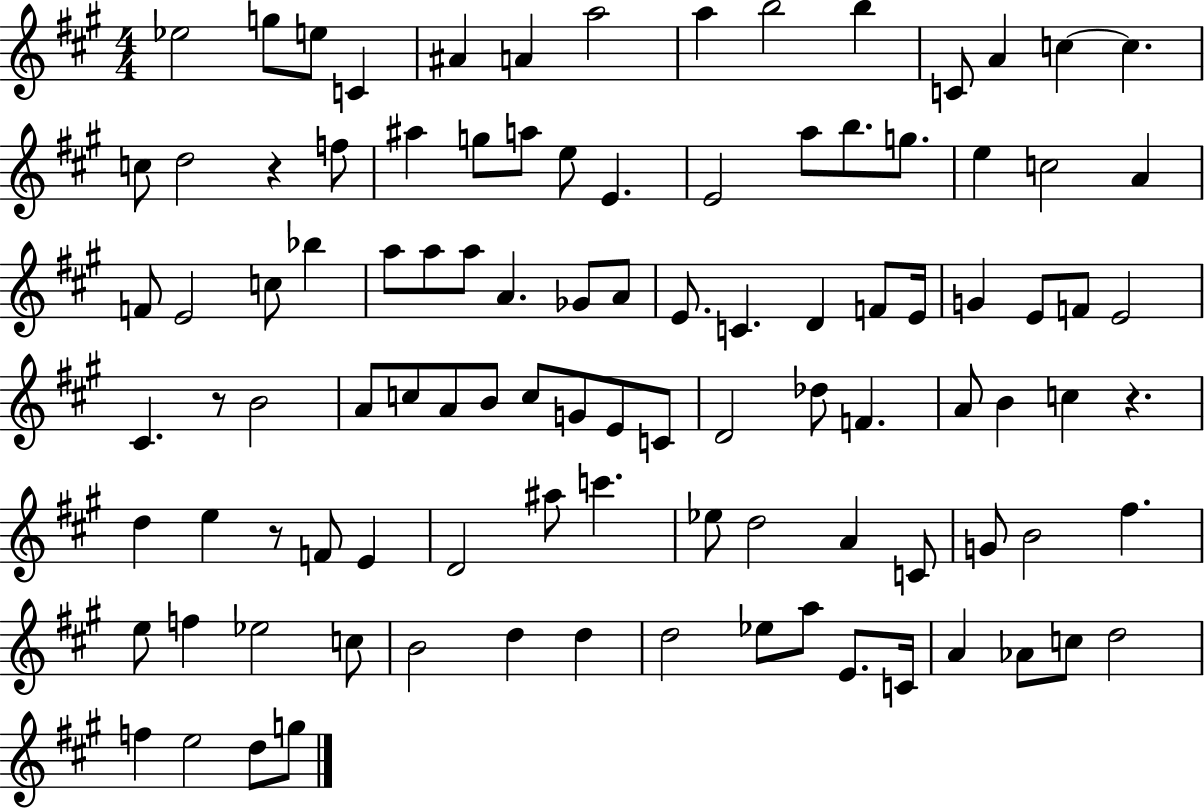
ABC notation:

X:1
T:
M:4/4
L:1/8
K:A
_e4 =g =e =C2 | ^A2 =A2 =a4 | a2 b4 b2 | =C A2 =c2- =c3 |
=c d4 z2 =f | ^a2 =g =a e E3 | E4 a b3/2 =g3/2 | e2 =c4 A2 |
=F E4 =c _b2 | a a a A3 _G A | E3/2 =C3 D2 =F E/2 | =G2 E =F E4 |
C3 z B4 | A =c A B =c =G E =C | D4 _d =F3 | A B2 =c2 z3 |
d2 e2 z =F E2 | D4 ^a =c'3 | _e d4 A2 =C | =G B4 f3 |
e =f2 _e4 =c | B4 d2 d2 | d4 _e a =E3/2 =C/2 | A2 _A =c d4 |
=f2 e4 d =g |]